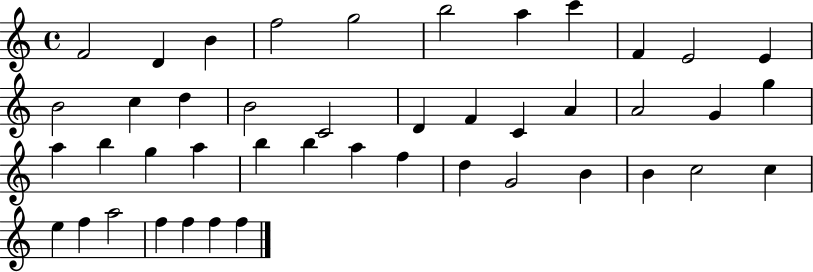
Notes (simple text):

F4/h D4/q B4/q F5/h G5/h B5/h A5/q C6/q F4/q E4/h E4/q B4/h C5/q D5/q B4/h C4/h D4/q F4/q C4/q A4/q A4/h G4/q G5/q A5/q B5/q G5/q A5/q B5/q B5/q A5/q F5/q D5/q G4/h B4/q B4/q C5/h C5/q E5/q F5/q A5/h F5/q F5/q F5/q F5/q